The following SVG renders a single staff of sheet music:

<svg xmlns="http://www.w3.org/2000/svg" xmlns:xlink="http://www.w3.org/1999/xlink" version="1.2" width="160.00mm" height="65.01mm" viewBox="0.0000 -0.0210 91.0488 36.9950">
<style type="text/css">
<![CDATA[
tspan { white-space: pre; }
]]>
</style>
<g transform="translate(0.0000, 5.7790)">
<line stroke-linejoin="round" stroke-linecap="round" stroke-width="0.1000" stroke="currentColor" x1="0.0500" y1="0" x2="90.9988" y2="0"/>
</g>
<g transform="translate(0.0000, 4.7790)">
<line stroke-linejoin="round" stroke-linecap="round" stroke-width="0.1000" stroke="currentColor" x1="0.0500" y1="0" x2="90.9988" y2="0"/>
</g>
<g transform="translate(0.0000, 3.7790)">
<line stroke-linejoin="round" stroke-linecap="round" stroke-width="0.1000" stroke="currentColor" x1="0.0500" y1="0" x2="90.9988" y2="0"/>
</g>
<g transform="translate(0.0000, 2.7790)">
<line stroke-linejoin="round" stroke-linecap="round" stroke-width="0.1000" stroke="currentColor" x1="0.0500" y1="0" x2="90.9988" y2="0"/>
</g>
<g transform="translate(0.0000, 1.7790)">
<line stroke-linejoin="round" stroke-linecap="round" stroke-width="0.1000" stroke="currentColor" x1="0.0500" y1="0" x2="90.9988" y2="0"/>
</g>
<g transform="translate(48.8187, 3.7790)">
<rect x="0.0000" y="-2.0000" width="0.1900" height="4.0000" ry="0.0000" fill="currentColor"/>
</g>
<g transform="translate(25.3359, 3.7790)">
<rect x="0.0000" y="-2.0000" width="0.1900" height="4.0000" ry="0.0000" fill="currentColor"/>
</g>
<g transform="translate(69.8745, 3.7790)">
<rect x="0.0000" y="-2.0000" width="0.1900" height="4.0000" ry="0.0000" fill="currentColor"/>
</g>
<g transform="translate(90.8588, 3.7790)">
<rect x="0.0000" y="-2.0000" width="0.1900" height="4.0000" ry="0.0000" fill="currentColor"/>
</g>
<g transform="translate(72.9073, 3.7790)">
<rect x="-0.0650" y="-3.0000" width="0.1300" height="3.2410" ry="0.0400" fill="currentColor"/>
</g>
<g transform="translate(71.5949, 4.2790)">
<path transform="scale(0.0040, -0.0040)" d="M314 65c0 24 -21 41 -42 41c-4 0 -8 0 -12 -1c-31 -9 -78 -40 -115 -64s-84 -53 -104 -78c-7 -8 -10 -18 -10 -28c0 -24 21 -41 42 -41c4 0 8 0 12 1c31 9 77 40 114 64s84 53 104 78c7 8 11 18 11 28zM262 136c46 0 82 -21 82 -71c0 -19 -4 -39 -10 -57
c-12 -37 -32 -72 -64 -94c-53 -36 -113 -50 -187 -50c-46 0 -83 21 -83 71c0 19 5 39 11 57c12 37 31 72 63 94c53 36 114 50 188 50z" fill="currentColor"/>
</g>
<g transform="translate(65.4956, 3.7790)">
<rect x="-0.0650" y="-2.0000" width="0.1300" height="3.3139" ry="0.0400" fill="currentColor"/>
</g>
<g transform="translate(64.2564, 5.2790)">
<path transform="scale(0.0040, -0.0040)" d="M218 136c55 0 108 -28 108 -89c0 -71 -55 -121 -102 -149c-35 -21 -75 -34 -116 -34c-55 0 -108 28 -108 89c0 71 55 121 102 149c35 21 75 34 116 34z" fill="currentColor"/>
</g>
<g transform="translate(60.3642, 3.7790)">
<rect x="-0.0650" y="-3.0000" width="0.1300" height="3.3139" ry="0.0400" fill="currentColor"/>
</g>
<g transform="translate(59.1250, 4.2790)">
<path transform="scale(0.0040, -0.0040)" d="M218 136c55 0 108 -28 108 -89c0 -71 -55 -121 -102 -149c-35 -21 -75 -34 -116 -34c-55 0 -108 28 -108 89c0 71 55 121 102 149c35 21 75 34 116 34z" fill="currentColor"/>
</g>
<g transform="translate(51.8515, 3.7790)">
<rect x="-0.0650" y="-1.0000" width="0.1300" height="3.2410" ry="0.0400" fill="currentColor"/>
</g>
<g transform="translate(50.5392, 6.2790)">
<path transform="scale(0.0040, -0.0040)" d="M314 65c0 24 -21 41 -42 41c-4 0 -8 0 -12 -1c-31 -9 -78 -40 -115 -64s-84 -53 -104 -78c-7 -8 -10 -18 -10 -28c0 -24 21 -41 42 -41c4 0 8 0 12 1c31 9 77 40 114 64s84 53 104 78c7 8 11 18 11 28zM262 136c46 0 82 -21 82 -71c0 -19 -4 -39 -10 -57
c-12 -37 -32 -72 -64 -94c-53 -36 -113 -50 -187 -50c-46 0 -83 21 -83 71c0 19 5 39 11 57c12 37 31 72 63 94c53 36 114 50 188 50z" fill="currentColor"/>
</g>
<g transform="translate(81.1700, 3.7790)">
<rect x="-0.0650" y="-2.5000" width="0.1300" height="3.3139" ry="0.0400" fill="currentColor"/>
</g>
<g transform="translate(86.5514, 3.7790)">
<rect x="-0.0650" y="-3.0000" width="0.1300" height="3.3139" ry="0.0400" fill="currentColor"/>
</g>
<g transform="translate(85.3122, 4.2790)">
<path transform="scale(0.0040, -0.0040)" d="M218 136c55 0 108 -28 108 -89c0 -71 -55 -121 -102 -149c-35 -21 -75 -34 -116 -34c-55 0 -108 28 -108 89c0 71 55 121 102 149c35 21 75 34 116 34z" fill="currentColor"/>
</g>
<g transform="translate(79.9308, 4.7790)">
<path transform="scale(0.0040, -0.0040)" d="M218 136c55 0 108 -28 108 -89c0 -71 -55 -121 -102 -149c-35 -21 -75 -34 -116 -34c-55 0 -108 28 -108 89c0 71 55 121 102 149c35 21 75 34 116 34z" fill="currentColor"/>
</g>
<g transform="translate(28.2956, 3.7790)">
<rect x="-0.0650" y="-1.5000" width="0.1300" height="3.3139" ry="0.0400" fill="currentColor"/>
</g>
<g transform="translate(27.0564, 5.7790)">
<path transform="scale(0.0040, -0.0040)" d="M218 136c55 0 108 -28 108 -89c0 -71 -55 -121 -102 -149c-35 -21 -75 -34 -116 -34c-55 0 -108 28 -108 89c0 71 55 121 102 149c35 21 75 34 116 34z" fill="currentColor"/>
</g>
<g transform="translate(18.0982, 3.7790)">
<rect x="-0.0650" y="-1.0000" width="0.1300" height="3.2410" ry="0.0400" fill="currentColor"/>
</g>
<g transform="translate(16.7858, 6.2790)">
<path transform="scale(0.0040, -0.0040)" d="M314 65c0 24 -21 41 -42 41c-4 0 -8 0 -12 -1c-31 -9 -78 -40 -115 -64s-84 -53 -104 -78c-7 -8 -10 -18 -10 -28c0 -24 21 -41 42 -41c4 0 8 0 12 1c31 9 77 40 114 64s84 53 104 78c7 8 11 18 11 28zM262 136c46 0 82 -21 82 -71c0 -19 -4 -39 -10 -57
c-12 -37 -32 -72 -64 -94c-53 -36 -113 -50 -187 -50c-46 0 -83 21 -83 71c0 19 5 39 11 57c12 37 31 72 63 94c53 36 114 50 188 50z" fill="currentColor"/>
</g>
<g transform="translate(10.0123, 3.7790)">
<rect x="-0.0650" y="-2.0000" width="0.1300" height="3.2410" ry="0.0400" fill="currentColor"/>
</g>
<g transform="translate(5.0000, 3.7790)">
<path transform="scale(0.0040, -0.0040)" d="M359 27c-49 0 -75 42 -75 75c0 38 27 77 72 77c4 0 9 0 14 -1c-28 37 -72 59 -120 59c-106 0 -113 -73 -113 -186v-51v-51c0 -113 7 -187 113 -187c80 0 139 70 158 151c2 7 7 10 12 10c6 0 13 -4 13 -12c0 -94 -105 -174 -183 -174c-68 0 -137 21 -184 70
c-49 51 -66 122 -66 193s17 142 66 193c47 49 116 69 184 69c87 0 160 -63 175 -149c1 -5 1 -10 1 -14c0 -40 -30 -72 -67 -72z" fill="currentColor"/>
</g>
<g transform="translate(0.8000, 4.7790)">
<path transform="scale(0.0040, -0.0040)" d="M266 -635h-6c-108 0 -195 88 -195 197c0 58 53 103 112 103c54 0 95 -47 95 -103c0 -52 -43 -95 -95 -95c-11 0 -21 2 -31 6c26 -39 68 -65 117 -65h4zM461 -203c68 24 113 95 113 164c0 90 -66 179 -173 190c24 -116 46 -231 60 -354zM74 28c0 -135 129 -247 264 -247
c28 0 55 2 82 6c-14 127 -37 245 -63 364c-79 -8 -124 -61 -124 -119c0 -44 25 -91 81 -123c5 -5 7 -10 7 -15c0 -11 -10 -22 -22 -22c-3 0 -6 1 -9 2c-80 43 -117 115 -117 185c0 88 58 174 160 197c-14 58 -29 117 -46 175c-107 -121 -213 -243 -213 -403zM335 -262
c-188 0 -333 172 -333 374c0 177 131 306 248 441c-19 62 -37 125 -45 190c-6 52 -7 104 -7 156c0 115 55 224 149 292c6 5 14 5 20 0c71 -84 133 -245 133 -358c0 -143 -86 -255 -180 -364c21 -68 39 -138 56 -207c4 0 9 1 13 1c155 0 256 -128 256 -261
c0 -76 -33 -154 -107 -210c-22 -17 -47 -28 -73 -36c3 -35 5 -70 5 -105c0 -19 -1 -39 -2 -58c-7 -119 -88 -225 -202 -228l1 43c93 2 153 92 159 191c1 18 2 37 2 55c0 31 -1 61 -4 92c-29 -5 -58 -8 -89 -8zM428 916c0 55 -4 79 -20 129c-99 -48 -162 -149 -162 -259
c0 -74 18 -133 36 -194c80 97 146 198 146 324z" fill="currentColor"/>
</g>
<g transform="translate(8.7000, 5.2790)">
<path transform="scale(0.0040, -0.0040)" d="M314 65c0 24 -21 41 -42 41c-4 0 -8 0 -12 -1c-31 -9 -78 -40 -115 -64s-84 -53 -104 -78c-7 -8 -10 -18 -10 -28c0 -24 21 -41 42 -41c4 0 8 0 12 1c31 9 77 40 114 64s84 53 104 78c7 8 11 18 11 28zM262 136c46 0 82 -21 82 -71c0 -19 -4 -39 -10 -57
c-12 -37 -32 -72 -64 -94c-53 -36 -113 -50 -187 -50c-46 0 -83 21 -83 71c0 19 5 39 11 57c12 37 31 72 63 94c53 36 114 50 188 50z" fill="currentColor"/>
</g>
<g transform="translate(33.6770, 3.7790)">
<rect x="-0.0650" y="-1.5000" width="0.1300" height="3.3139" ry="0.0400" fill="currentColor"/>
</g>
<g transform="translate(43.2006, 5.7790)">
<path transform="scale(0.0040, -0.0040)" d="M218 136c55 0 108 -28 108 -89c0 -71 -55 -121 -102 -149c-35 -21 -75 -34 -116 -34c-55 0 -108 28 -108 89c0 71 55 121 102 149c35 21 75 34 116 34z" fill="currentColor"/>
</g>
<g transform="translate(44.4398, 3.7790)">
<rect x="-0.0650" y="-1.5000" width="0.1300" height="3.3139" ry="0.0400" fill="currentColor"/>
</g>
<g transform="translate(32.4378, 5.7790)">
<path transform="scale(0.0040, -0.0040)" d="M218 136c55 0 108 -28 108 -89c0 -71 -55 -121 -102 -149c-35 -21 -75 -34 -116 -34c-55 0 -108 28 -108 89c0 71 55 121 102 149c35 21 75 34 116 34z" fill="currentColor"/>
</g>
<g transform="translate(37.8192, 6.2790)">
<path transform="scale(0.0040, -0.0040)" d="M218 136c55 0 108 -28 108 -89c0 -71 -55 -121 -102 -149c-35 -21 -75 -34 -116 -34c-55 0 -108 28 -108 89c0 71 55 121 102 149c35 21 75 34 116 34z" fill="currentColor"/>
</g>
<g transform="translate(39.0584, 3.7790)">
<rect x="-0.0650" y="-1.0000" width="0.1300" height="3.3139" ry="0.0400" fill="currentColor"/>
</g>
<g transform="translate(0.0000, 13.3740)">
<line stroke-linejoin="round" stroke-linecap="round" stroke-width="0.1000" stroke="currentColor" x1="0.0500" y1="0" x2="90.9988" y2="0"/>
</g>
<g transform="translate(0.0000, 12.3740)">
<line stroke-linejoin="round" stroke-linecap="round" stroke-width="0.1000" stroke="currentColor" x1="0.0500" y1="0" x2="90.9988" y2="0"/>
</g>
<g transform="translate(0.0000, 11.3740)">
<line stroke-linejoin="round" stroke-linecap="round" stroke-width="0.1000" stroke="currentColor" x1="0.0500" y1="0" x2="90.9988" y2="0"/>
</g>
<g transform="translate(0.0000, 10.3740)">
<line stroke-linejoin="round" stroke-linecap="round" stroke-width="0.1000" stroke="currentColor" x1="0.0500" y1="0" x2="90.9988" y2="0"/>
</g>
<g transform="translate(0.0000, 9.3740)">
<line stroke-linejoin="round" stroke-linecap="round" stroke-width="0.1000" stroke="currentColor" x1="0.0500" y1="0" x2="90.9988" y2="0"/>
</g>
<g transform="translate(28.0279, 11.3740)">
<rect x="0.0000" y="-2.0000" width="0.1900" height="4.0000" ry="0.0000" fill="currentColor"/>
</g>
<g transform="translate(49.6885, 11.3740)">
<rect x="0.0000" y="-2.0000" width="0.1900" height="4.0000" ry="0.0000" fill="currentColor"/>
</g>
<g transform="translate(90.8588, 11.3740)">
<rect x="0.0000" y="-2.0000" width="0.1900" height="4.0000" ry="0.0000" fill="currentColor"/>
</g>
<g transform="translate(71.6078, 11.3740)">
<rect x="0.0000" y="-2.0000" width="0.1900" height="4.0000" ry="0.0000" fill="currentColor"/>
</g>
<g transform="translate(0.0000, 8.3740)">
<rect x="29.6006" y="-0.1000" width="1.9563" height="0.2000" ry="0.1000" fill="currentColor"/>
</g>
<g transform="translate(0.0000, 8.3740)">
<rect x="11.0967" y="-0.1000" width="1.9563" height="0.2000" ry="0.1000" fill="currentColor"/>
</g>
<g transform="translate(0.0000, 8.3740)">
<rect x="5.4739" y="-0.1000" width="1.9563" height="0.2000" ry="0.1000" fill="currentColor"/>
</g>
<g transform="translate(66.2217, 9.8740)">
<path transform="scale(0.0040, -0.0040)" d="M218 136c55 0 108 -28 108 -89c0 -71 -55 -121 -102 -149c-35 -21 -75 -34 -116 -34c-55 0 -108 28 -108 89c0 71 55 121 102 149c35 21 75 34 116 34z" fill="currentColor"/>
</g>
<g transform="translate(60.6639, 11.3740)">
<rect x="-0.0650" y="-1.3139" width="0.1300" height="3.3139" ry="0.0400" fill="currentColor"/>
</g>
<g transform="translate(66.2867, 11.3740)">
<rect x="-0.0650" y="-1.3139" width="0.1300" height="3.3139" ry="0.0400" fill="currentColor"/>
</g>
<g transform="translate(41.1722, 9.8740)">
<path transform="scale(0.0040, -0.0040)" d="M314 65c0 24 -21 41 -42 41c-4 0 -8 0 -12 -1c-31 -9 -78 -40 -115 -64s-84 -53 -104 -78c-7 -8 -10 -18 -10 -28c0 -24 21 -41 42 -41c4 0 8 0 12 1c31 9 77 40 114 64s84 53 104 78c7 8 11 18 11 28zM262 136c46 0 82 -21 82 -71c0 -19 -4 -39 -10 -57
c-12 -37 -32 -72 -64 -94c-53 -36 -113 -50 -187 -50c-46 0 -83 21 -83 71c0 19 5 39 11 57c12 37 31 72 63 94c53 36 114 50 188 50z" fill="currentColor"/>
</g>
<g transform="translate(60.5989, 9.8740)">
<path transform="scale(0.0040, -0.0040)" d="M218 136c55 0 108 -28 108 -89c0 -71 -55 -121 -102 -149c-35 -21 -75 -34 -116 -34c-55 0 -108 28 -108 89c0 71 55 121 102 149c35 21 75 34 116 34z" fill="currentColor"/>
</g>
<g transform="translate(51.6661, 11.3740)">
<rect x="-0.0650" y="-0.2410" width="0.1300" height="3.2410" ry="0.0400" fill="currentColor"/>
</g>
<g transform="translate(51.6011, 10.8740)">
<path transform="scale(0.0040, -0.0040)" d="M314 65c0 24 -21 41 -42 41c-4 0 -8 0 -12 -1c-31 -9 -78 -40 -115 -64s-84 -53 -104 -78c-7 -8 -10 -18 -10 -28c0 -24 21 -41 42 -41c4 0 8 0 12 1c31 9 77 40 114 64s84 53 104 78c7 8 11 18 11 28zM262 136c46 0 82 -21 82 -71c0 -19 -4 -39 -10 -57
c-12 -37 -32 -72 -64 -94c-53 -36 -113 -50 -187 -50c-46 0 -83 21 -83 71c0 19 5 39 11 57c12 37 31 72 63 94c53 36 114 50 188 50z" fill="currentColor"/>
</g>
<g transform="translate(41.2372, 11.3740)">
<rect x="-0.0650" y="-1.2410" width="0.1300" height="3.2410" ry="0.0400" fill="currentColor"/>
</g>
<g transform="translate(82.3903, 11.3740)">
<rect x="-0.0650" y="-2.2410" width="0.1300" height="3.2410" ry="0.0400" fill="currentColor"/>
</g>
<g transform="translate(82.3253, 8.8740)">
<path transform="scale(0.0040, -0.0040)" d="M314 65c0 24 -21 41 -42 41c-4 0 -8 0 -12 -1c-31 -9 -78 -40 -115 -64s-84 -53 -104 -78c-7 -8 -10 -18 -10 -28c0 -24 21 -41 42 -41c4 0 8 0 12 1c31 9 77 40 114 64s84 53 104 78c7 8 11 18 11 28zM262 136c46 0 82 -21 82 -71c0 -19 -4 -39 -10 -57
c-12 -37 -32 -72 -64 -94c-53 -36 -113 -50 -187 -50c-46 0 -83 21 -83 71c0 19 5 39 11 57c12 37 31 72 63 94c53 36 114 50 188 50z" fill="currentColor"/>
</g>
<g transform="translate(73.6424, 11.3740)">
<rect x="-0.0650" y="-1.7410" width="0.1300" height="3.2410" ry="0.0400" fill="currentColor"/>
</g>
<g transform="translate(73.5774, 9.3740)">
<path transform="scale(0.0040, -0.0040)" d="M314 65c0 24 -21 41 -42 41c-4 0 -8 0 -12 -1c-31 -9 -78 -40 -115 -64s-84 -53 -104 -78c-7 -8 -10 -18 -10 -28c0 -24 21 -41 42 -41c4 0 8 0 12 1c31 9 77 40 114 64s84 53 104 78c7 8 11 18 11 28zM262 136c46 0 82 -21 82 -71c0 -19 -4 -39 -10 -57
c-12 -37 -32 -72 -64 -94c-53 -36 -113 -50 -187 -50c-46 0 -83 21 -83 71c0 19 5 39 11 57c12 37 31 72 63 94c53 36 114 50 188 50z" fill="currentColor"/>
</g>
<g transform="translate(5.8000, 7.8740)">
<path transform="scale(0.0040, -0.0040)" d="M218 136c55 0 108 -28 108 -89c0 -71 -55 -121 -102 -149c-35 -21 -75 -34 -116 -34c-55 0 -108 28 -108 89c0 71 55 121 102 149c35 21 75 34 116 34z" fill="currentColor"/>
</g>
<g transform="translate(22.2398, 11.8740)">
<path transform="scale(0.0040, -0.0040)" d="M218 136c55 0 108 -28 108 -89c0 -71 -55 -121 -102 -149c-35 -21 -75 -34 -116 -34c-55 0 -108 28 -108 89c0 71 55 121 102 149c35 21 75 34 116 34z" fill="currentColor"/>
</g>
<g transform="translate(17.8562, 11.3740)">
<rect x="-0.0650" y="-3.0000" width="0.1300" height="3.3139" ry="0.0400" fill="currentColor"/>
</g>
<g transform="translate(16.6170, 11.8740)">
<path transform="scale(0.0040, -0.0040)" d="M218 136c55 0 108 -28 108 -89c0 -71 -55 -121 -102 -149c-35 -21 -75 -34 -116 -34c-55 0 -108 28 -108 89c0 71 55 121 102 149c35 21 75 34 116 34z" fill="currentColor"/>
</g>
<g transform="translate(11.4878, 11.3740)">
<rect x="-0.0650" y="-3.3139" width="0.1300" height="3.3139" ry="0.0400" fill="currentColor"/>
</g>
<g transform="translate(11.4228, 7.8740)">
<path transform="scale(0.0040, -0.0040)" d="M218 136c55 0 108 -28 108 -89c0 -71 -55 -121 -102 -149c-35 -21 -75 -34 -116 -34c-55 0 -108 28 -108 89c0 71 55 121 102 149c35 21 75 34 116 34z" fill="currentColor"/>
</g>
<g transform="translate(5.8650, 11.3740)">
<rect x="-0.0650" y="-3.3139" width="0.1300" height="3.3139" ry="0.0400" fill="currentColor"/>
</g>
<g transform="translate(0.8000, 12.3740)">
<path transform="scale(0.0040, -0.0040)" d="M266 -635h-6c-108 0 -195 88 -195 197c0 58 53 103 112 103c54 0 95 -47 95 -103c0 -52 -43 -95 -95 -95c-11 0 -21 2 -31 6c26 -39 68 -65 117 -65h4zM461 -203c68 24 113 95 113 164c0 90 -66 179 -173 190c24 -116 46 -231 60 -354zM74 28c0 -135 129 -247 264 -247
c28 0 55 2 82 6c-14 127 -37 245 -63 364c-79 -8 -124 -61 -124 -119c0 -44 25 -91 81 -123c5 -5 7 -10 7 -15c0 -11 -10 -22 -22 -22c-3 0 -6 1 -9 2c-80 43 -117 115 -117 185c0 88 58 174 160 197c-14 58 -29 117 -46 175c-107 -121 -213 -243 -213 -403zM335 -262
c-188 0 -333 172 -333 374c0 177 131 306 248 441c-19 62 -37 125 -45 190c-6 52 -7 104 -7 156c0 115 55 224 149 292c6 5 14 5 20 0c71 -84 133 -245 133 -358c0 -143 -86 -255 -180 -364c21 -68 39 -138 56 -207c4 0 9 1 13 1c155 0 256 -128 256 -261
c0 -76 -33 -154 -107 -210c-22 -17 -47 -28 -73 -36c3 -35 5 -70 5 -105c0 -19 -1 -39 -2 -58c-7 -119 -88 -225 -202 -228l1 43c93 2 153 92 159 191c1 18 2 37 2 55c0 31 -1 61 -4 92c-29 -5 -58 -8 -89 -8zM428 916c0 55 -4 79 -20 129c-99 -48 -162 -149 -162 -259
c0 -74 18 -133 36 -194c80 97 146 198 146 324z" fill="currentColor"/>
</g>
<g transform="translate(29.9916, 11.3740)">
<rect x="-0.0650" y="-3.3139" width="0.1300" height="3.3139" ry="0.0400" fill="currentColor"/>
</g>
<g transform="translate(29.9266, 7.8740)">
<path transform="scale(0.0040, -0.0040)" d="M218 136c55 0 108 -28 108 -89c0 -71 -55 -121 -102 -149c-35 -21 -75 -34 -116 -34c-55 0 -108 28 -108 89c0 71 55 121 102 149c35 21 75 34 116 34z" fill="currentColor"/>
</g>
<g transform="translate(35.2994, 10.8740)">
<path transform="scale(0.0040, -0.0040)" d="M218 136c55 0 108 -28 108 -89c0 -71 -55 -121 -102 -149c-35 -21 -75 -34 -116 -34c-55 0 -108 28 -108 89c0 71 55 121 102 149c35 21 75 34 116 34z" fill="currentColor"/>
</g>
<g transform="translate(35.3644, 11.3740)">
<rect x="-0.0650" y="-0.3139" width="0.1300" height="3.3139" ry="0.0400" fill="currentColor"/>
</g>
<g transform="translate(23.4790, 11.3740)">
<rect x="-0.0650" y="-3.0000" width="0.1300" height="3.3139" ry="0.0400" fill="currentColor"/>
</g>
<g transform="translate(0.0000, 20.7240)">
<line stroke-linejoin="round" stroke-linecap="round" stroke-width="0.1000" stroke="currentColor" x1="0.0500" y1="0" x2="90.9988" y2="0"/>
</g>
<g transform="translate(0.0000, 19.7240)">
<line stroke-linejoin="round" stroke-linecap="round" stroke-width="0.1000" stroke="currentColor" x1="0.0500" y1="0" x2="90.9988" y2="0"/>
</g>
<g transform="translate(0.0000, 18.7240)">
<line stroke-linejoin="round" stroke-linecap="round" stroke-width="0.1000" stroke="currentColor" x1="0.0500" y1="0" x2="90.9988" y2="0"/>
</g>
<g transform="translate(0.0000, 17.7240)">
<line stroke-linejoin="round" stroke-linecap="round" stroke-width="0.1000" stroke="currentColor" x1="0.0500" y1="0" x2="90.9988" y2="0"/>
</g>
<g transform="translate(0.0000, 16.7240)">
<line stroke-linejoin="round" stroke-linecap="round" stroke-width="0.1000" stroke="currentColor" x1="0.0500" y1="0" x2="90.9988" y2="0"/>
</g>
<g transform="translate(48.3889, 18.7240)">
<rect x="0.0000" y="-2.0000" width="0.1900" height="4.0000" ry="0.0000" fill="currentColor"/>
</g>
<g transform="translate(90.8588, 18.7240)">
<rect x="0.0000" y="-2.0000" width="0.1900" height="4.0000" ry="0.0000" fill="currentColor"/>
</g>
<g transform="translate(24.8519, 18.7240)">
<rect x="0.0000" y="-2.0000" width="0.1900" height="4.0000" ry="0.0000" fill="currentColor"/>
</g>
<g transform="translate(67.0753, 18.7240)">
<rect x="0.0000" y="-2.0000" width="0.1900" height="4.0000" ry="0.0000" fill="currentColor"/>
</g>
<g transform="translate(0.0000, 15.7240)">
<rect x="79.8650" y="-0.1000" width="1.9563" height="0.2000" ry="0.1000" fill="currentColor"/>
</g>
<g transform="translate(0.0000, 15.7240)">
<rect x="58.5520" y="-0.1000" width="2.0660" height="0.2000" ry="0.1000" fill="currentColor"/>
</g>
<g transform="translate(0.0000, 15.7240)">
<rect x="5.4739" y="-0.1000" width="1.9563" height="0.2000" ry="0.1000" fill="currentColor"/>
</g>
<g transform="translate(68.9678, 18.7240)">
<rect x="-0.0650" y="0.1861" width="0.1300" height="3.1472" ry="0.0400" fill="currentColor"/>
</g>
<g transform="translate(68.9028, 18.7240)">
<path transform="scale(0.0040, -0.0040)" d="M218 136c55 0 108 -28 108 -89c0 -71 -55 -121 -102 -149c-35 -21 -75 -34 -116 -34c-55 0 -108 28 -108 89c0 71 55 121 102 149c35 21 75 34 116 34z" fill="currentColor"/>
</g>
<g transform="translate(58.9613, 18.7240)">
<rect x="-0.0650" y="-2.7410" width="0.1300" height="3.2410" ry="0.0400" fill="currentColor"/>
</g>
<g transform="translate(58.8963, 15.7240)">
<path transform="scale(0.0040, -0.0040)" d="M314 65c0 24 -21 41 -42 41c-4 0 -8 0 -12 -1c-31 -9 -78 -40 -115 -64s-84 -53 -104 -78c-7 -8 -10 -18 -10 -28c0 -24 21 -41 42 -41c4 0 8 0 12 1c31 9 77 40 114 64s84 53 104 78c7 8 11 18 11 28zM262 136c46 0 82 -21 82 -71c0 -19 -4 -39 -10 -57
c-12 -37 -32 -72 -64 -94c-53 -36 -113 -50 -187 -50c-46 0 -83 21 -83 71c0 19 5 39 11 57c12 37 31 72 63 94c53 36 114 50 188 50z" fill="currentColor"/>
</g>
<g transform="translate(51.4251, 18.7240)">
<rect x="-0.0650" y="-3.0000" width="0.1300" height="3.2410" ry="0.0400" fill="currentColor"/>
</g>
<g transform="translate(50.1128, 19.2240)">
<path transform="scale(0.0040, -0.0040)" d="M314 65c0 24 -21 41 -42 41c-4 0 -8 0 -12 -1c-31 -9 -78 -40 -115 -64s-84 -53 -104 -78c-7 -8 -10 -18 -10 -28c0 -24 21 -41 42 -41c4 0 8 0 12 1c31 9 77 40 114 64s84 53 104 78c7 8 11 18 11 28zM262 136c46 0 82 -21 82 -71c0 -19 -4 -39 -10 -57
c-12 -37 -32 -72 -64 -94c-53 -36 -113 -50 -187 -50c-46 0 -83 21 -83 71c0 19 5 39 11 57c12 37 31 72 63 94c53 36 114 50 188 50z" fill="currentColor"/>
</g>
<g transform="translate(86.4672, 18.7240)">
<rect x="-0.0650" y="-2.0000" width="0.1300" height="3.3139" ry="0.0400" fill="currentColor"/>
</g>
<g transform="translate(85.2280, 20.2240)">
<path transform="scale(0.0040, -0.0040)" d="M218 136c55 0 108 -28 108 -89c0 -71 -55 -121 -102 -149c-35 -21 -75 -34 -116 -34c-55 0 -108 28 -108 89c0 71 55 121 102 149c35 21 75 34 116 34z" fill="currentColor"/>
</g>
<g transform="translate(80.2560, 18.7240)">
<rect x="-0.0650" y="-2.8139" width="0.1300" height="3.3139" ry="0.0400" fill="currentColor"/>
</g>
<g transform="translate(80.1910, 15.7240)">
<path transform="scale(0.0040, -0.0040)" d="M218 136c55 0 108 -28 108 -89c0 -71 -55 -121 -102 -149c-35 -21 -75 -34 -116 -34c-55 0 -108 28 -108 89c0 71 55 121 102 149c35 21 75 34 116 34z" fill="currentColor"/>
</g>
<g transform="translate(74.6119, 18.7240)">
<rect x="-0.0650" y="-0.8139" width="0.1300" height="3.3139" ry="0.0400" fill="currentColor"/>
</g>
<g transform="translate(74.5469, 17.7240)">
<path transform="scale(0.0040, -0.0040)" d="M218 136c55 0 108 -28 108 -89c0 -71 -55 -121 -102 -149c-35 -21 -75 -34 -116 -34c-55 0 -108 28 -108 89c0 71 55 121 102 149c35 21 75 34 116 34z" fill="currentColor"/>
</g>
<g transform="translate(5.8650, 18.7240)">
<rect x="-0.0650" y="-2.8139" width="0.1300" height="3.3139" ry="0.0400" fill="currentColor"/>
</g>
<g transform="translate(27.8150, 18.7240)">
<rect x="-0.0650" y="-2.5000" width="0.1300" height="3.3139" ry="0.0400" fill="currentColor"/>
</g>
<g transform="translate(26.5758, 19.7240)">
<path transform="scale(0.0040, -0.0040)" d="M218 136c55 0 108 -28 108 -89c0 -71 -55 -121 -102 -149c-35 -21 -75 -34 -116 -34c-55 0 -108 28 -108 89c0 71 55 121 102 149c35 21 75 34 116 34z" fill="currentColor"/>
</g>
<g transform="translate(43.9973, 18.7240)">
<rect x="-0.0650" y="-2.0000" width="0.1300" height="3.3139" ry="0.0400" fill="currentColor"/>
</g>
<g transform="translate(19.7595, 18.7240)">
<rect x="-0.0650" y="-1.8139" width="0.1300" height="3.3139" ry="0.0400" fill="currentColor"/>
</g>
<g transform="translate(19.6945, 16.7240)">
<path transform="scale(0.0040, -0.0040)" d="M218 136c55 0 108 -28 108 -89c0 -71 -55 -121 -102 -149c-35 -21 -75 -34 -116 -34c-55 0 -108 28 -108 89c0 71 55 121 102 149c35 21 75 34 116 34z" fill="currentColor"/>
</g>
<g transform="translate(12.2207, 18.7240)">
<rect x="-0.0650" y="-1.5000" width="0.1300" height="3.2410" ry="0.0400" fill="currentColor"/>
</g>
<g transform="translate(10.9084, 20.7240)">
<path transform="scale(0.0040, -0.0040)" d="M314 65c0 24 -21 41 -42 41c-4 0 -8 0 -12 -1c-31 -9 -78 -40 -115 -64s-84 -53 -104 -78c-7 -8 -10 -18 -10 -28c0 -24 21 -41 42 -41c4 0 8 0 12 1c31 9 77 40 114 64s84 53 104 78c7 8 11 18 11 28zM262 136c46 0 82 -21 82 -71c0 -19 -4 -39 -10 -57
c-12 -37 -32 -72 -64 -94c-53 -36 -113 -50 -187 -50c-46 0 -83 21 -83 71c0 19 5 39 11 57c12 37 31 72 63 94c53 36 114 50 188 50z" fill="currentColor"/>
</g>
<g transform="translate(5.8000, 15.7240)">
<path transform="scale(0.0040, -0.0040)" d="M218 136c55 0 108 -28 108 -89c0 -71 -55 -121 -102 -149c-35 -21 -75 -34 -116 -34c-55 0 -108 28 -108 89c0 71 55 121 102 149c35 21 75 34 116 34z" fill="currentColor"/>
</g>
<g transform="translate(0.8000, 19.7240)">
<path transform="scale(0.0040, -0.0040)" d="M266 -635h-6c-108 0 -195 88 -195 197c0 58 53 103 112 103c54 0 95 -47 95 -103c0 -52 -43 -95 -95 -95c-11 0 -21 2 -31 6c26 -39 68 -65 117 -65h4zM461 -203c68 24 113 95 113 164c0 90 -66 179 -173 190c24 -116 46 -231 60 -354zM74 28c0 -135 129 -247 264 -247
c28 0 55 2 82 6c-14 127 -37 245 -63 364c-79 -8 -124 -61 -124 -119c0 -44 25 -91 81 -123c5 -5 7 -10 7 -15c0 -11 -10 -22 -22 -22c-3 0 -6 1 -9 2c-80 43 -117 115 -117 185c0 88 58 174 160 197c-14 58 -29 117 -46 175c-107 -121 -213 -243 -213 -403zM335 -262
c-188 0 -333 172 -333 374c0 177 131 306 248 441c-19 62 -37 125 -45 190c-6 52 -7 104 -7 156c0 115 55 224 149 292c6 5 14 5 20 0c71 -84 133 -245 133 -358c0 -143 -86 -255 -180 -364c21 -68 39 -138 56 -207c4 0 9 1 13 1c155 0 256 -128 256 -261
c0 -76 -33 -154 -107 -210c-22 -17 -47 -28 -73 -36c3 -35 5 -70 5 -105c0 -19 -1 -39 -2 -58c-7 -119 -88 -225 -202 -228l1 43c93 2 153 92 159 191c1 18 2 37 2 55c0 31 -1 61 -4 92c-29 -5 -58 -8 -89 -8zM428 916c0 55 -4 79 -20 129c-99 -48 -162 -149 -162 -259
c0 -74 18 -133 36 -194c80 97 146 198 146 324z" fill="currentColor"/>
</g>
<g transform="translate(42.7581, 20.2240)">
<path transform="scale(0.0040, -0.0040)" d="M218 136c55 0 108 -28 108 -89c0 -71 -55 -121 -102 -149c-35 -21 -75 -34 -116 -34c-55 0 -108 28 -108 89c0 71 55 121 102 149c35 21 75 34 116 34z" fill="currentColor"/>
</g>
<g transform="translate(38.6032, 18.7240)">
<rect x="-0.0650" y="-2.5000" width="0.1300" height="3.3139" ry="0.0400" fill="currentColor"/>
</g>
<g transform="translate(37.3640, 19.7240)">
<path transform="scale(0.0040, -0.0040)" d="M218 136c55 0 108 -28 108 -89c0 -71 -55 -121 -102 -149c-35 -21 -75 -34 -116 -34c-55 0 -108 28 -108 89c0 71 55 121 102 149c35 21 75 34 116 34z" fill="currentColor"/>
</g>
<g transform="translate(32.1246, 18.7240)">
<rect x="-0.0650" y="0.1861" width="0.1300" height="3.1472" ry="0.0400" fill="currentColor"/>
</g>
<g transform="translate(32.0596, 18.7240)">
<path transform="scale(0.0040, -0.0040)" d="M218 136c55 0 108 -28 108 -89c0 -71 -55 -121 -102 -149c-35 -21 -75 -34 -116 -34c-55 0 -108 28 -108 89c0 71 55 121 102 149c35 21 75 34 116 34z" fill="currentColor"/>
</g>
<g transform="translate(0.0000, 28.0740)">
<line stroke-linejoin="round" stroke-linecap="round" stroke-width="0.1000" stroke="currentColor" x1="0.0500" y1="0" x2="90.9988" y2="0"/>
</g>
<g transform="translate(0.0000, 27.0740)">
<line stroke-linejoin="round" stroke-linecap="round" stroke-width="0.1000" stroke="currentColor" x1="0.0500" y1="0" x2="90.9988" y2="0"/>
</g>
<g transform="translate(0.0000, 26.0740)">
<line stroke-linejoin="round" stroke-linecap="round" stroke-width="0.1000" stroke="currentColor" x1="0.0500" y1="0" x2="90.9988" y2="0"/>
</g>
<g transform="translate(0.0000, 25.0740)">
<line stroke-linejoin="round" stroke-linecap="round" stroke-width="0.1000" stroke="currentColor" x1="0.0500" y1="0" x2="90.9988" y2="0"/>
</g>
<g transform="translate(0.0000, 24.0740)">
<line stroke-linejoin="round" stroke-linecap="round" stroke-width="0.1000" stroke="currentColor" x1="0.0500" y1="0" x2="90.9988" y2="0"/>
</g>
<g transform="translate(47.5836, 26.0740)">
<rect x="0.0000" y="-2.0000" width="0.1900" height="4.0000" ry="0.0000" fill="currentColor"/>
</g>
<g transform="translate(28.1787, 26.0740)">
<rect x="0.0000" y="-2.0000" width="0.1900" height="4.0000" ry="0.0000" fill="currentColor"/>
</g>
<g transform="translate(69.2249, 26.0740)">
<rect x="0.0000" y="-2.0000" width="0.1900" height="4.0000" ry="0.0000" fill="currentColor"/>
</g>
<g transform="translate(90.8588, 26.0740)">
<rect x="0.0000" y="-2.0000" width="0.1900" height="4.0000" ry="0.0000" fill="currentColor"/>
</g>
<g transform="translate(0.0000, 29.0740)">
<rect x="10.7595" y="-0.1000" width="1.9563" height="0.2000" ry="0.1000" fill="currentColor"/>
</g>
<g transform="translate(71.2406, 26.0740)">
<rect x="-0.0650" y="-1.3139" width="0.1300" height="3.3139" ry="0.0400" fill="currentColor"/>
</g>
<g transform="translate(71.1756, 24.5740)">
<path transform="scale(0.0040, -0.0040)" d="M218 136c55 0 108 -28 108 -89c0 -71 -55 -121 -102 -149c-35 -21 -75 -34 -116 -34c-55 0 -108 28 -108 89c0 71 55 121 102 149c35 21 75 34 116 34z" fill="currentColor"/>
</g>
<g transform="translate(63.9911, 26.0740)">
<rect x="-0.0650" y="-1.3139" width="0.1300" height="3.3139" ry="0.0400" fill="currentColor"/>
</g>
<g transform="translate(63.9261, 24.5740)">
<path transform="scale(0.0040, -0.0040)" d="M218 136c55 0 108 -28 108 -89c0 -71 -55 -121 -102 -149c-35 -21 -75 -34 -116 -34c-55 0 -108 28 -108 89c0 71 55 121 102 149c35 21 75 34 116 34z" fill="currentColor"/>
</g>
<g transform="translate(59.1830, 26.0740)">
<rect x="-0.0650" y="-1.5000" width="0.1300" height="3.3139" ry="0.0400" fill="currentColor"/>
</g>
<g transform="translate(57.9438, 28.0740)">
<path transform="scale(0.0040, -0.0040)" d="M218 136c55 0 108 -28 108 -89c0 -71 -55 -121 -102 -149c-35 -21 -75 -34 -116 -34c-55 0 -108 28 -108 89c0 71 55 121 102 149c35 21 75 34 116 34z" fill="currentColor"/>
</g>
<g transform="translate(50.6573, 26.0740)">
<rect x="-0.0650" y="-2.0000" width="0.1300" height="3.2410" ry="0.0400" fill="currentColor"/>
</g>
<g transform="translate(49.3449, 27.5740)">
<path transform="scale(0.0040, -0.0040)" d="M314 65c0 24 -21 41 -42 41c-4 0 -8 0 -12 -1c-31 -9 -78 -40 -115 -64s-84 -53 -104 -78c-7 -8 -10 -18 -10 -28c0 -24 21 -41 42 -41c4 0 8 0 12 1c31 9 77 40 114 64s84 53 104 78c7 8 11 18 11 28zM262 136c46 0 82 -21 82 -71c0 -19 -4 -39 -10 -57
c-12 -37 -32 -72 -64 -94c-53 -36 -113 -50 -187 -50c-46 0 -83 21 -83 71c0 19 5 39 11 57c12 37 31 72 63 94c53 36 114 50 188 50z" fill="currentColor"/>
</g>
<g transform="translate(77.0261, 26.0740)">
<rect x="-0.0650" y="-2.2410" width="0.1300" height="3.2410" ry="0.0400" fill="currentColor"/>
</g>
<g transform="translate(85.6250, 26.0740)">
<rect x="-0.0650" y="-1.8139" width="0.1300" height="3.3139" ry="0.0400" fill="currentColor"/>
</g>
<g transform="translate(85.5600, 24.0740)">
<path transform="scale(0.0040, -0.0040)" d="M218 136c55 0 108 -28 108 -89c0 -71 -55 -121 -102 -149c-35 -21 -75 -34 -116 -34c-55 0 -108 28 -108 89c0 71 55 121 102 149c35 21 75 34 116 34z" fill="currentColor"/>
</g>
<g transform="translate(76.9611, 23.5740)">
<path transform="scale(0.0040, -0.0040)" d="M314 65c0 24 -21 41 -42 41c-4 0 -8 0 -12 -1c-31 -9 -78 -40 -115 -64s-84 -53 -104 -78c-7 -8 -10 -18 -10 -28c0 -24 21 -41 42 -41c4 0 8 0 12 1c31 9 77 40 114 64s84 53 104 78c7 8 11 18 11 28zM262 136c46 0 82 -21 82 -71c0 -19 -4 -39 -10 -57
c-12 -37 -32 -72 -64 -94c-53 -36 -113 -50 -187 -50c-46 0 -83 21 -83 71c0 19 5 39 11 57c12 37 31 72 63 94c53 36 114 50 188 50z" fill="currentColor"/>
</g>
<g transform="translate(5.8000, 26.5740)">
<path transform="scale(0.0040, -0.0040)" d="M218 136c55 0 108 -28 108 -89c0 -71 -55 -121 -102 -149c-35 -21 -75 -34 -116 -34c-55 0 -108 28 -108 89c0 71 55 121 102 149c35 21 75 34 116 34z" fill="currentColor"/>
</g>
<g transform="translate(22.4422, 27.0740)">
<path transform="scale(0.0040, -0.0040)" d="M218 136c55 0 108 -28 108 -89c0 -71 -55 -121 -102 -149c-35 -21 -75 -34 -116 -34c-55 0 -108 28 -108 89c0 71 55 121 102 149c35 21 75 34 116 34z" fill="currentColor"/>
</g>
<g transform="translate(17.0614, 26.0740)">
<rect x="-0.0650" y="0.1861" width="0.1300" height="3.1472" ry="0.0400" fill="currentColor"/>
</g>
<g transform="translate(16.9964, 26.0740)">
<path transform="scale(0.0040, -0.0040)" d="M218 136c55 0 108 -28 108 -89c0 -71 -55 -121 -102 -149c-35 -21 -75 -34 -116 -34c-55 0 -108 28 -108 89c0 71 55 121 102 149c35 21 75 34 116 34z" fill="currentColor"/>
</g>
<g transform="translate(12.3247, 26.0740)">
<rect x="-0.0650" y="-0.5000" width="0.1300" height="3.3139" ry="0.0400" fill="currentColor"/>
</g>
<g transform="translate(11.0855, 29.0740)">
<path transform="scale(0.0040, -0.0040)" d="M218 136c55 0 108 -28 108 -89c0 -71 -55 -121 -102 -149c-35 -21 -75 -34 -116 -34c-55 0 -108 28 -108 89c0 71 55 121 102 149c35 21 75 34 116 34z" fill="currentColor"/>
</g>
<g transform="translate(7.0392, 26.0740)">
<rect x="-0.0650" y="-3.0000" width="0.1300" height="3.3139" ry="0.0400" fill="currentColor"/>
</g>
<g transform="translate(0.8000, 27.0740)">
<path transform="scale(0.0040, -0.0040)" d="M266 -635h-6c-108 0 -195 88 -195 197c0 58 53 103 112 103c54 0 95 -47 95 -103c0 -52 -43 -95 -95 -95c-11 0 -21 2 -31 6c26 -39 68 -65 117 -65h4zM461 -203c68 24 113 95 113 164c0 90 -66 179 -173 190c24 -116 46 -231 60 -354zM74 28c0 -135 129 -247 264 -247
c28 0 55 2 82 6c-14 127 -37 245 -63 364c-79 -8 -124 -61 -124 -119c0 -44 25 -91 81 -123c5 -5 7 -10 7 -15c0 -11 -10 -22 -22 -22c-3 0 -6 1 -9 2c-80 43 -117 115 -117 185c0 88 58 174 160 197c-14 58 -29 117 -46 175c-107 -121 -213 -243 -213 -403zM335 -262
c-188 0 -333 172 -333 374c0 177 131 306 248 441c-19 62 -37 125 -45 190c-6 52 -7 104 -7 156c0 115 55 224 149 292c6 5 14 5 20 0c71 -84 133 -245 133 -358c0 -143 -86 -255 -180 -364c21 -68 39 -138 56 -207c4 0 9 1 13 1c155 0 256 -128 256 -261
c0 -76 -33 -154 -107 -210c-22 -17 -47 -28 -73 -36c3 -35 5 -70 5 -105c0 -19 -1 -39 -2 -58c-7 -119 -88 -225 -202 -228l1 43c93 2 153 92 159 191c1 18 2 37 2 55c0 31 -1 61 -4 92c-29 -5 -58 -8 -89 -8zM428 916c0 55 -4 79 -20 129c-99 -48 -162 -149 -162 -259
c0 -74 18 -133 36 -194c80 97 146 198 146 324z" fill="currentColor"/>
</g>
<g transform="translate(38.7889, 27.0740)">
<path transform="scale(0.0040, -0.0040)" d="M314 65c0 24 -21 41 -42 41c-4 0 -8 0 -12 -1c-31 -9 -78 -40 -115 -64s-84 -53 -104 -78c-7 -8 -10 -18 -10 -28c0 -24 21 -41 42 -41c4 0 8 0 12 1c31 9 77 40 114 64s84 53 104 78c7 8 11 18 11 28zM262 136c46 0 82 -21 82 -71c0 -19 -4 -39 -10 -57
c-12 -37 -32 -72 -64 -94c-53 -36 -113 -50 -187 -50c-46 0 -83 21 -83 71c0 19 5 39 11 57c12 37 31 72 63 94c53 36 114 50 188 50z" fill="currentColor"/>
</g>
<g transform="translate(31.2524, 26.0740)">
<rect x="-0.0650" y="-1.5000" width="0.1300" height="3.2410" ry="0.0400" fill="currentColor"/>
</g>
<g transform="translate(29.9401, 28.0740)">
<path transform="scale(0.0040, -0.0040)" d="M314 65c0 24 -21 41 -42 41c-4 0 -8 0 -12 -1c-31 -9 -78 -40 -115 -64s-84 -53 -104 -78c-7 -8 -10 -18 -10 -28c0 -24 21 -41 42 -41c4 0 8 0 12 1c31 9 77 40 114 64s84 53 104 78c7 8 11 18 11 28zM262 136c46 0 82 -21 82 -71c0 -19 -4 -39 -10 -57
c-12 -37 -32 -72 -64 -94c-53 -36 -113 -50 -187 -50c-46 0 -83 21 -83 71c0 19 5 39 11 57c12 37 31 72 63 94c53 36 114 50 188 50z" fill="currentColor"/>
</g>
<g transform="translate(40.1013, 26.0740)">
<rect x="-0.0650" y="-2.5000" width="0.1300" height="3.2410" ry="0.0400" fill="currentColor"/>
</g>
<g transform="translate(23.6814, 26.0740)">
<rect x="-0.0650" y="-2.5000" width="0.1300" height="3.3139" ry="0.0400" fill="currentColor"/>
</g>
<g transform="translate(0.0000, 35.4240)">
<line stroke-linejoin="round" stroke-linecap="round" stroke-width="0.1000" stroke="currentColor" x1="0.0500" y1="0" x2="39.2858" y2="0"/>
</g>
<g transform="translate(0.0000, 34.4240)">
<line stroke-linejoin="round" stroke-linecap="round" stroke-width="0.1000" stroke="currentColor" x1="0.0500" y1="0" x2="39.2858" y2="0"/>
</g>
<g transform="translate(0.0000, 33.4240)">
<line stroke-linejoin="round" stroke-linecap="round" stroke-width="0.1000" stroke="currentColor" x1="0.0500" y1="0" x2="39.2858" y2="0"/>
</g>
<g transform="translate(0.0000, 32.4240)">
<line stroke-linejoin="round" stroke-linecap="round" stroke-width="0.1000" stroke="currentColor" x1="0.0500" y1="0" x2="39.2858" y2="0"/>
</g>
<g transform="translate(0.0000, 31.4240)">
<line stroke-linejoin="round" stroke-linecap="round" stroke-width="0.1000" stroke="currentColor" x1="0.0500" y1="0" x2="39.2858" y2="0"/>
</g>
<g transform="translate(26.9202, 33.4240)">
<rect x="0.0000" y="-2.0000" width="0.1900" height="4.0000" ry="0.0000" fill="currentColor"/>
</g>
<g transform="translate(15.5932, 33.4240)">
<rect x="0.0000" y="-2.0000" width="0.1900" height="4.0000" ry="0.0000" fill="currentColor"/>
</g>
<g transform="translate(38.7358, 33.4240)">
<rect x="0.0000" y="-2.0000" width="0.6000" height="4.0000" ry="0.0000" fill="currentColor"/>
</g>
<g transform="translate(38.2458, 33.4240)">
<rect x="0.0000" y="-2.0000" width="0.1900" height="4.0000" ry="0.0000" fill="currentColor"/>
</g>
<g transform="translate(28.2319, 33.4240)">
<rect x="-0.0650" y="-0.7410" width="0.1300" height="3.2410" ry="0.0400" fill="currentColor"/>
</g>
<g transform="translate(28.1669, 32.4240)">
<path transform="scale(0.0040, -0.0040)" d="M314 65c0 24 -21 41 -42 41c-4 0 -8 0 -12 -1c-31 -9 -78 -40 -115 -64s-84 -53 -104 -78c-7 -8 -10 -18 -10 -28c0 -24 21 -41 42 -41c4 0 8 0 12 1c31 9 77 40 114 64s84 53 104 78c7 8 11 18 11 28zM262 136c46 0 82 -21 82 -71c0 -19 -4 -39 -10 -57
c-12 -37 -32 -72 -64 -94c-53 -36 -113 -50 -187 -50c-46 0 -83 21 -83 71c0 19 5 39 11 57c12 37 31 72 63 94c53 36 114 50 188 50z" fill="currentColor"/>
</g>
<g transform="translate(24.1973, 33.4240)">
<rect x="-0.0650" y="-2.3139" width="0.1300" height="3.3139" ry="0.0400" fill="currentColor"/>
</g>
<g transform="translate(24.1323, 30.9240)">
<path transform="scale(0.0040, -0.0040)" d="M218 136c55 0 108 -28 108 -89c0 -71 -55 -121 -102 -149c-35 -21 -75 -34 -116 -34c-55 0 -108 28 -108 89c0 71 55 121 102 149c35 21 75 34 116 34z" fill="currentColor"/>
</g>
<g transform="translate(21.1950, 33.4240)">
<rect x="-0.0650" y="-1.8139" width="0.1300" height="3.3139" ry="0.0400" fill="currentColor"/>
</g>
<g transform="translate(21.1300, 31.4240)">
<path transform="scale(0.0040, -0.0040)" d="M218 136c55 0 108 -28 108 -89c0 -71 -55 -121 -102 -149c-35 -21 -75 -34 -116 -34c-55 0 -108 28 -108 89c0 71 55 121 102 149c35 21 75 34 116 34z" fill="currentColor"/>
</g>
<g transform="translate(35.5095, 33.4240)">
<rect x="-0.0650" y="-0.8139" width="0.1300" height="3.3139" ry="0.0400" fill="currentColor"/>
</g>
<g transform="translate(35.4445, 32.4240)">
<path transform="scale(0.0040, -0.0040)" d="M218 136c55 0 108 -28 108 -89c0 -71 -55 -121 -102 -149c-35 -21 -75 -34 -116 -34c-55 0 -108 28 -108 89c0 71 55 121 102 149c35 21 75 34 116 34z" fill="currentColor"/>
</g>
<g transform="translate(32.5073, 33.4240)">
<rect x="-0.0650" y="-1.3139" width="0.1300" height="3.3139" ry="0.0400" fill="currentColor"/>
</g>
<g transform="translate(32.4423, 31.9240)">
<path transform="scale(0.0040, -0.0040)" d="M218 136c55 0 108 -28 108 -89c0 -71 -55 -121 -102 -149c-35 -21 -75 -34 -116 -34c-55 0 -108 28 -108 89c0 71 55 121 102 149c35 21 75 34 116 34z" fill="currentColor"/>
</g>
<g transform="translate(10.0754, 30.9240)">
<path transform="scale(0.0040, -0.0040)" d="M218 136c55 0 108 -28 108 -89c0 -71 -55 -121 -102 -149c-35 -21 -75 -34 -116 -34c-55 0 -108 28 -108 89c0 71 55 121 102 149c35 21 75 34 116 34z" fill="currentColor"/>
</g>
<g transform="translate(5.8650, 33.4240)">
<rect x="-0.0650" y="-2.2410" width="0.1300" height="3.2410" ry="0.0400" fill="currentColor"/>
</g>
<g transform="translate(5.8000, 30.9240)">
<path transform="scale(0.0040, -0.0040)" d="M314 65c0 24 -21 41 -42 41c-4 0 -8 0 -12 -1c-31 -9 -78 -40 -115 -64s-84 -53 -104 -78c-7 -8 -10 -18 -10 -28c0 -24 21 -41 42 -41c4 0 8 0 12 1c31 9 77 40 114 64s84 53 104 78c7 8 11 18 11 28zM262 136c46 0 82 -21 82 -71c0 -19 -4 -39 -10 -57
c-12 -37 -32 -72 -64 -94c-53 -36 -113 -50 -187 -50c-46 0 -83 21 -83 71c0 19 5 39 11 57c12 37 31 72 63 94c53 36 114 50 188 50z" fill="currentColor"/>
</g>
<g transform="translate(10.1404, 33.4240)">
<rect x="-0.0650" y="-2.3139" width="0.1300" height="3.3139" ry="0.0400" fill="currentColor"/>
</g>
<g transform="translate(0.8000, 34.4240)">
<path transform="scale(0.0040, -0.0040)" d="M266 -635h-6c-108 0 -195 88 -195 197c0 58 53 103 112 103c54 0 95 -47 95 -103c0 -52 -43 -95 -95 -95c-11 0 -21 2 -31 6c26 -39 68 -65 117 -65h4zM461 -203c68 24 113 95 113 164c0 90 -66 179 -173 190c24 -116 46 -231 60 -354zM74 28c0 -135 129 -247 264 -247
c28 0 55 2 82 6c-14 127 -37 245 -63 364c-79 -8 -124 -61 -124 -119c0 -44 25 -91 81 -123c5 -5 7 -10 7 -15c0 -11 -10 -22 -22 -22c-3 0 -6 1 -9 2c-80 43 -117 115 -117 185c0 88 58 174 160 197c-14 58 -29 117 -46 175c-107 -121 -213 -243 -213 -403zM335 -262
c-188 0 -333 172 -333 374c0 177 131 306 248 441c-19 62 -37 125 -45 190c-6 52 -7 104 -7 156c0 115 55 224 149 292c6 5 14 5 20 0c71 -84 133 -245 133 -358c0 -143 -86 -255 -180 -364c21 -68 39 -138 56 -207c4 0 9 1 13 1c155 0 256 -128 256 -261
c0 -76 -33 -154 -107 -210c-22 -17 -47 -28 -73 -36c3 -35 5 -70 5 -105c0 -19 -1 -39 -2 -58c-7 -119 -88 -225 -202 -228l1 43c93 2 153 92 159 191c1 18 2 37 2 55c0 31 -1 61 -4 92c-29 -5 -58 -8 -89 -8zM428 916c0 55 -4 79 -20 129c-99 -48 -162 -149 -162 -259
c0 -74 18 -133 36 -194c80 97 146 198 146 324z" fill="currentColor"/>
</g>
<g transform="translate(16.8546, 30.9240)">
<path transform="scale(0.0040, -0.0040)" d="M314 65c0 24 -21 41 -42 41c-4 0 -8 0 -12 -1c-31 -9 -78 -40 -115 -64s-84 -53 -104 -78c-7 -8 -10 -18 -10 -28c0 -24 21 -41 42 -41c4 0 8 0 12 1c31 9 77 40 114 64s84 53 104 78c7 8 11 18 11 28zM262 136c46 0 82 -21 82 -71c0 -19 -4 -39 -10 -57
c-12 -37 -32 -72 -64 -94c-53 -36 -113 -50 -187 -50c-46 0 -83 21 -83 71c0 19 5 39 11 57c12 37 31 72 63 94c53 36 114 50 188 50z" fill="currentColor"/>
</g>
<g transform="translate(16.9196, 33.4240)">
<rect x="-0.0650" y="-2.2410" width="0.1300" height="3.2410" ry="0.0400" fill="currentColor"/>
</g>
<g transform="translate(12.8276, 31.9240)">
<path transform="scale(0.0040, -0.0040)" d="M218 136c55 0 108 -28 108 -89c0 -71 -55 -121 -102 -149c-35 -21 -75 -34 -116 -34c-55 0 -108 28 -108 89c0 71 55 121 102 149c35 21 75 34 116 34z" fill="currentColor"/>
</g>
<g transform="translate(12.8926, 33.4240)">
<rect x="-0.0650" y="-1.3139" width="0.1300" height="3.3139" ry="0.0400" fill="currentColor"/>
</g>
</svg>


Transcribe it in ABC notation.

X:1
T:
M:C
L:1/8
K:C
F4 D4 | E2 E2 D2 E2 | D4 A2 F2 | A4 G2 A2 |
b2 b2 A2 A2 | b2 c2 e4 | c4 e2 e2 | f4 g4 |
a2 E4 f2 | G2 B2 G2 F2 | A4 a4 | B2 d2 a2 F2 |
A2 C2 B2 G2 | E4 G4 | F4 E2 e2 | e2 g4 f2 |
g4 g2 e2 | g4 f2 g2 | d4 e2 d2 |]